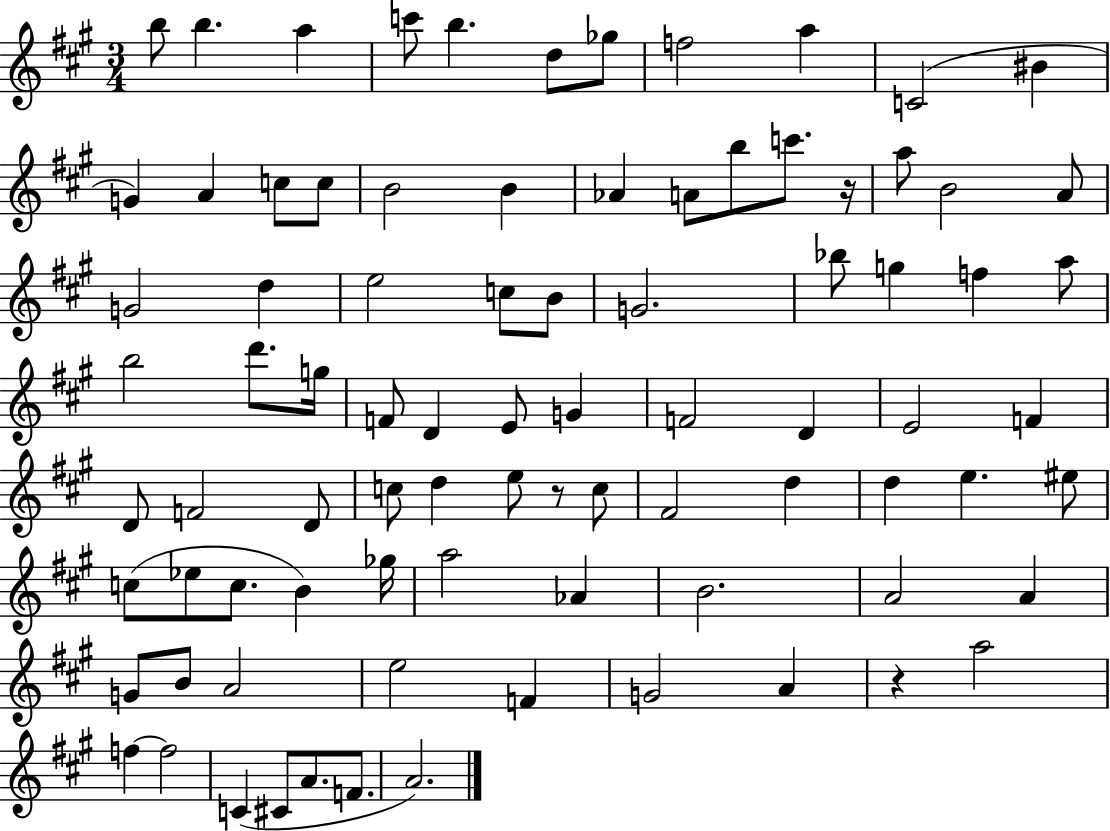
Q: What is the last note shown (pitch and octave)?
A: A4